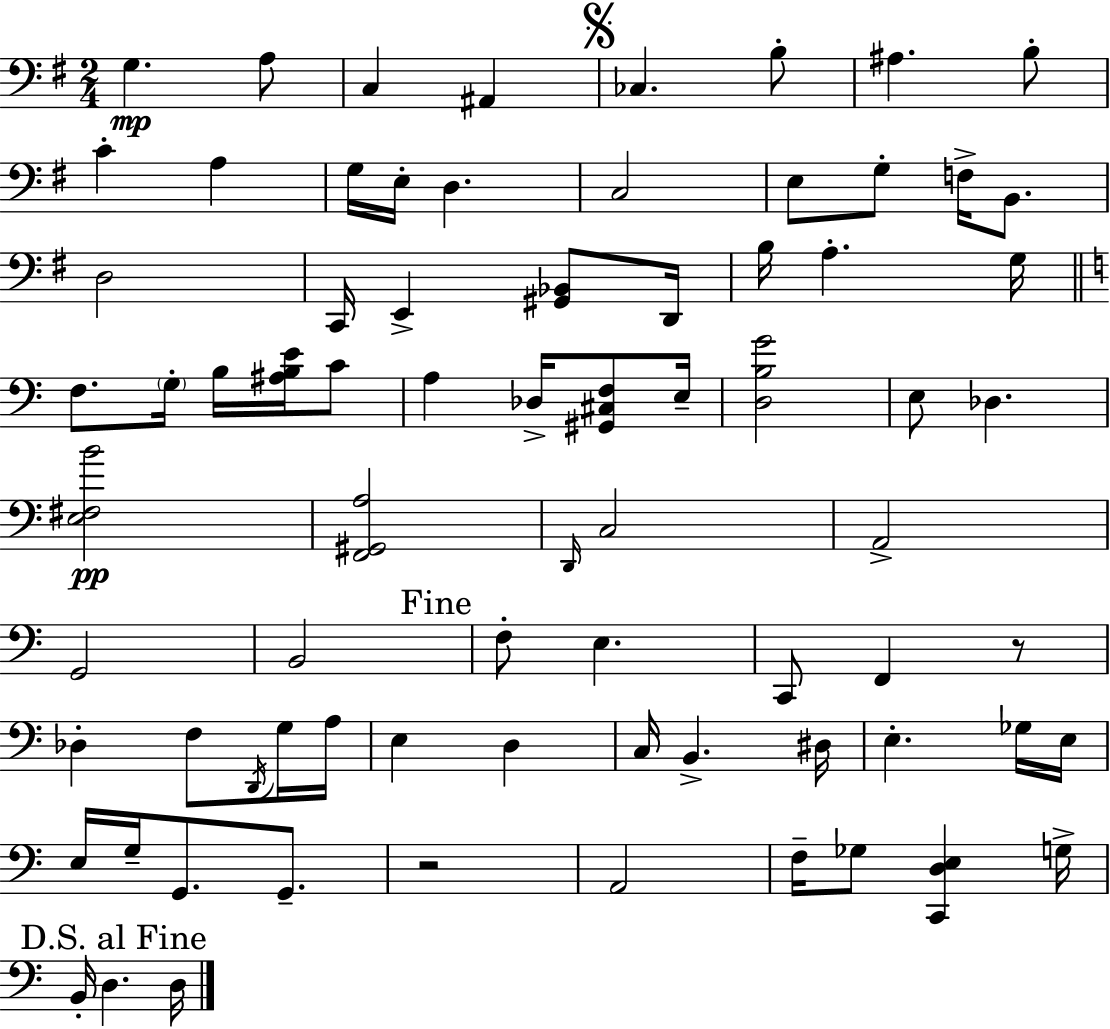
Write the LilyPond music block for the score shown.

{
  \clef bass
  \numericTimeSignature
  \time 2/4
  \key g \major
  g4.\mp a8 | c4 ais,4 | \mark \markup { \musicglyph "scripts.segno" } ces4. b8-. | ais4. b8-. | \break c'4-. a4 | g16 e16-. d4. | c2 | e8 g8-. f16-> b,8. | \break d2 | c,16 e,4-> <gis, bes,>8 d,16 | b16 a4.-. g16 | \bar "||" \break \key c \major f8. \parenthesize g16-. b16 <ais b e'>16 c'8 | a4 des16-> <gis, cis f>8 e16-- | <d b g'>2 | e8 des4. | \break <e fis b'>2\pp | <f, gis, a>2 | \grace { d,16 } c2 | a,2-> | \break g,2 | b,2 | \once \override Score.RehearsalMark.break-visibility = #begin-of-line-invisible \once \override Score.RehearsalMark.self-alignment-X = #RIGHT \mark "Fine" f8-. e4. | c,8 f,4 r8 | \break des4-. f8 \acciaccatura { d,16 } g16 a16 | e4 d4 | c16 b,4.-> dis16 | e4.-. ges16 e16 | \break e16 g16-- g,8. g,8.-- | r2 | a,2 | f16-- ges8 <c, d e>4 g16-> | \break b,16-. d4. d16 | \once \override Score.RehearsalMark.break-visibility = #begin-of-line-invisible \once \override Score.RehearsalMark.self-alignment-X = #RIGHT \mark "D.S. al Fine" \bar "|."
}